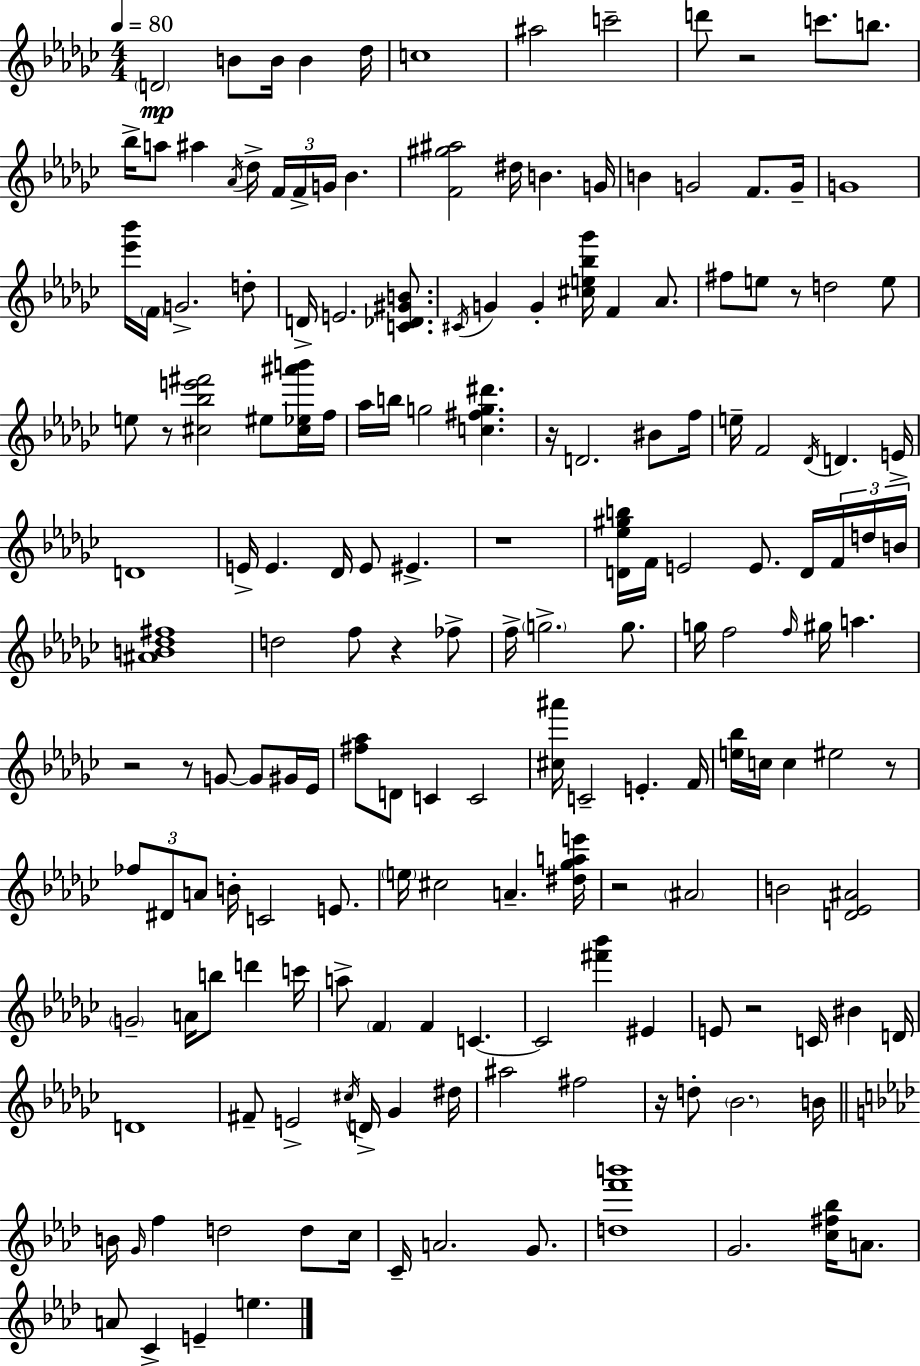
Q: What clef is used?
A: treble